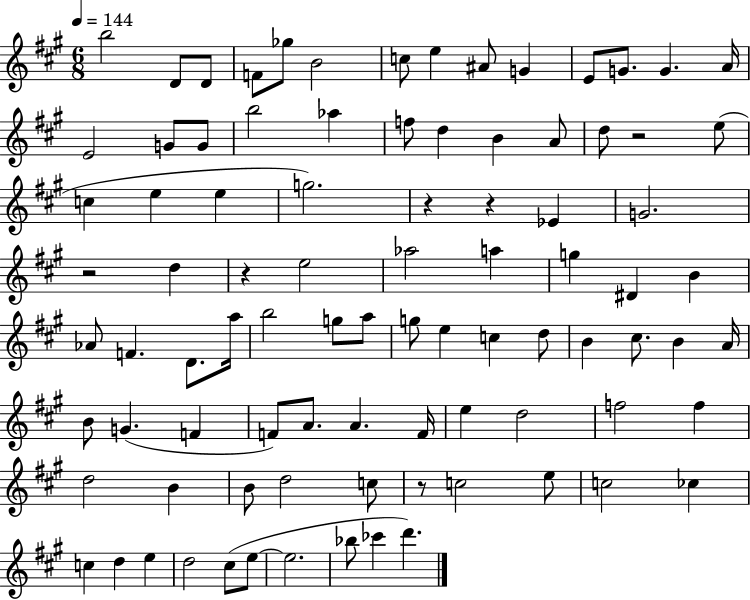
{
  \clef treble
  \numericTimeSignature
  \time 6/8
  \key a \major
  \tempo 4 = 144
  b''2 d'8 d'8 | f'8 ges''8 b'2 | c''8 e''4 ais'8 g'4 | e'8 g'8. g'4. a'16 | \break e'2 g'8 g'8 | b''2 aes''4 | f''8 d''4 b'4 a'8 | d''8 r2 e''8( | \break c''4 e''4 e''4 | g''2.) | r4 r4 ees'4 | g'2. | \break r2 d''4 | r4 e''2 | aes''2 a''4 | g''4 dis'4 b'4 | \break aes'8 f'4. d'8. a''16 | b''2 g''8 a''8 | g''8 e''4 c''4 d''8 | b'4 cis''8. b'4 a'16 | \break b'8 g'4.( f'4 | f'8) a'8. a'4. f'16 | e''4 d''2 | f''2 f''4 | \break d''2 b'4 | b'8 d''2 c''8 | r8 c''2 e''8 | c''2 ces''4 | \break c''4 d''4 e''4 | d''2 cis''8( e''8~ | e''2. | bes''8 ces'''4 d'''4.) | \break \bar "|."
}